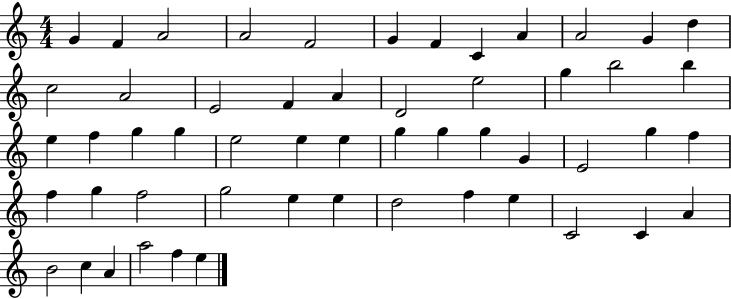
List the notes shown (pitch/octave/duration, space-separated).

G4/q F4/q A4/h A4/h F4/h G4/q F4/q C4/q A4/q A4/h G4/q D5/q C5/h A4/h E4/h F4/q A4/q D4/h E5/h G5/q B5/h B5/q E5/q F5/q G5/q G5/q E5/h E5/q E5/q G5/q G5/q G5/q G4/q E4/h G5/q F5/q F5/q G5/q F5/h G5/h E5/q E5/q D5/h F5/q E5/q C4/h C4/q A4/q B4/h C5/q A4/q A5/h F5/q E5/q